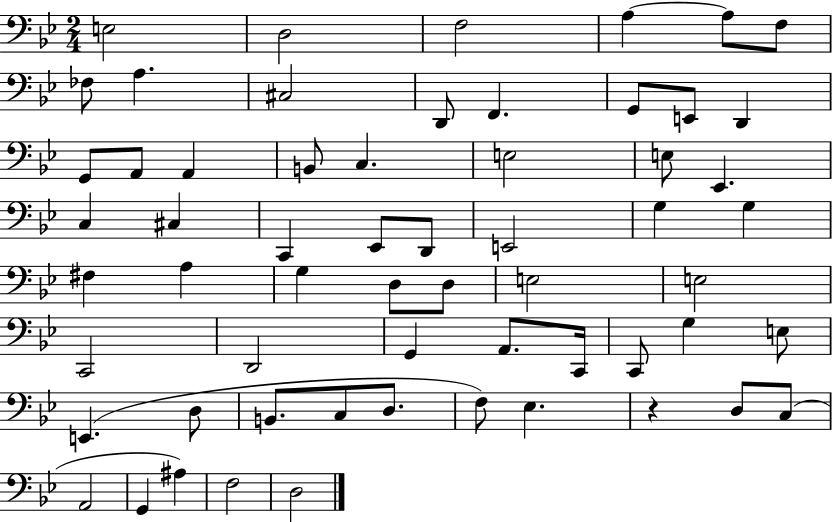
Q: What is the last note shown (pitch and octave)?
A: D3